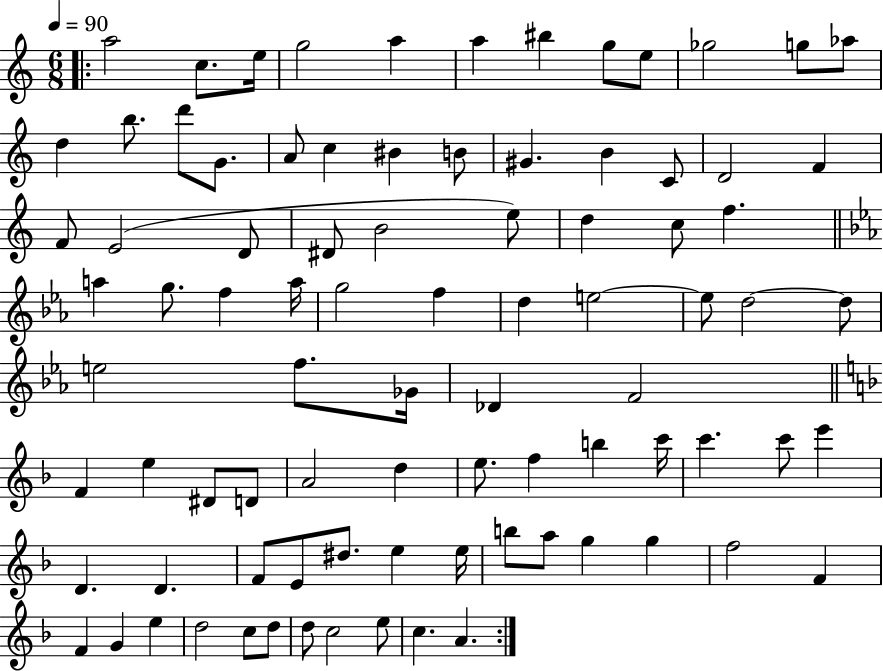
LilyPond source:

{
  \clef treble
  \numericTimeSignature
  \time 6/8
  \key c \major
  \tempo 4 = 90
  \repeat volta 2 { \bar ".|:" a''2 c''8. e''16 | g''2 a''4 | a''4 bis''4 g''8 e''8 | ges''2 g''8 aes''8 | \break d''4 b''8. d'''8 g'8. | a'8 c''4 bis'4 b'8 | gis'4. b'4 c'8 | d'2 f'4 | \break f'8 e'2( d'8 | dis'8 b'2 e''8) | d''4 c''8 f''4. | \bar "||" \break \key ees \major a''4 g''8. f''4 a''16 | g''2 f''4 | d''4 e''2~ | e''8 d''2~ d''8 | \break e''2 f''8. ges'16 | des'4 f'2 | \bar "||" \break \key d \minor f'4 e''4 dis'8 d'8 | a'2 d''4 | e''8. f''4 b''4 c'''16 | c'''4. c'''8 e'''4 | \break d'4. d'4. | f'8 e'8 dis''8. e''4 e''16 | b''8 a''8 g''4 g''4 | f''2 f'4 | \break f'4 g'4 e''4 | d''2 c''8 d''8 | d''8 c''2 e''8 | c''4. a'4. | \break }
}